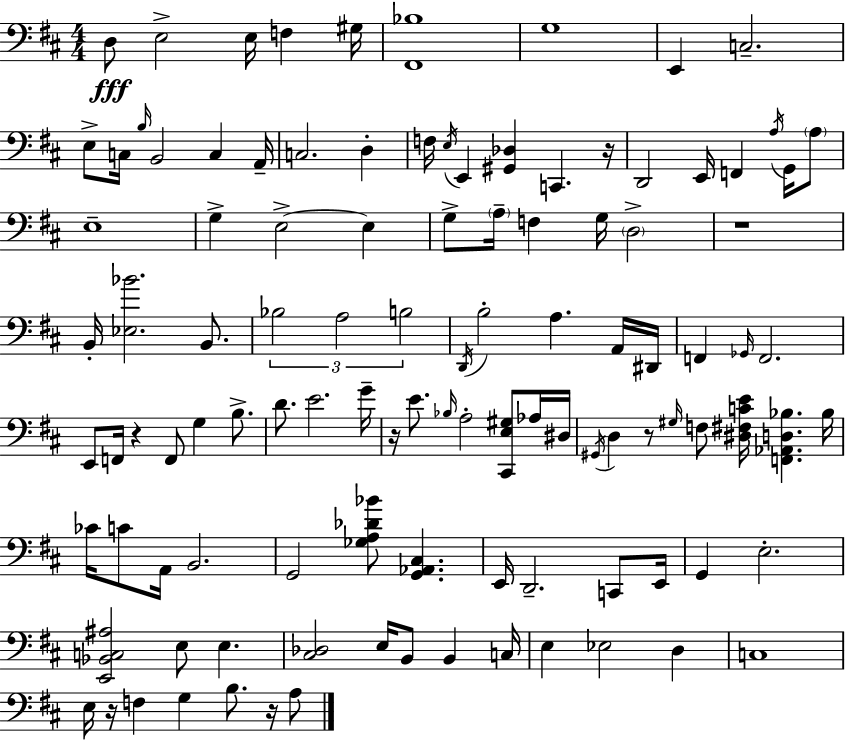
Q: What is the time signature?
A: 4/4